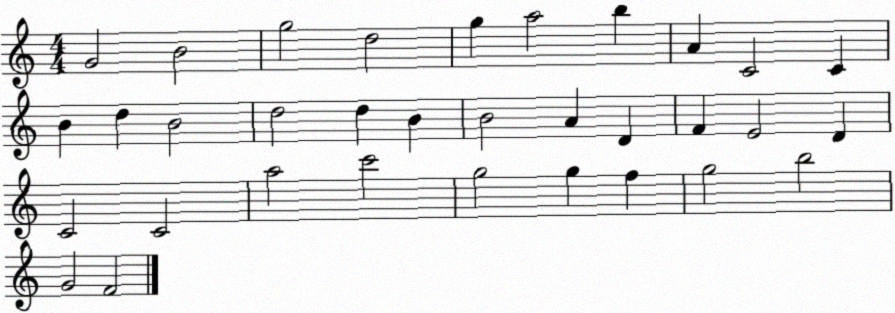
X:1
T:
M:4/4
L:1/8
K:C
G4 B4 | g4 d4 | g2 a4 b2 | A2 C4 C2 |
B2 d2 B4 | d4 d2 B2 | B4 A2 D2 | F2 E4 D2 |
C4 C4 | a4 c'4 | g4 g2 f2 | g4 b4 |
G4 F4 |]